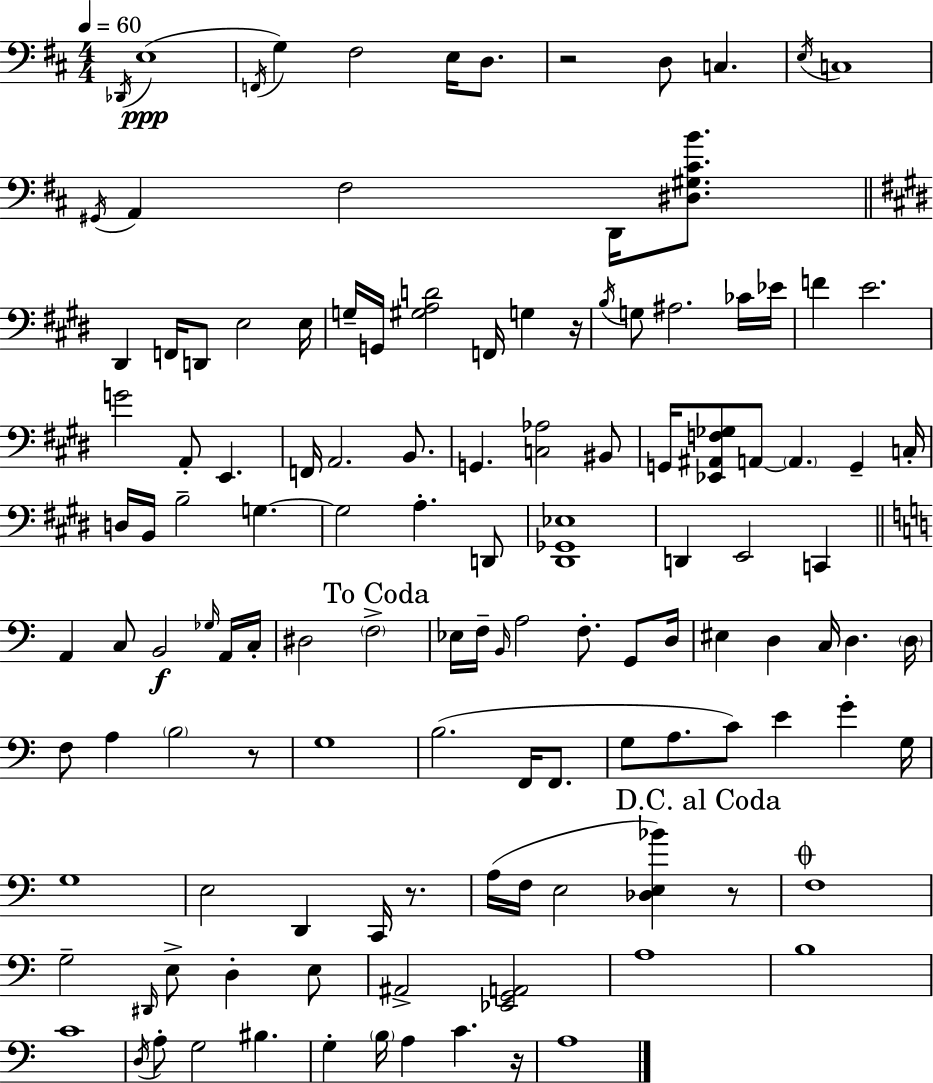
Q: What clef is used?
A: bass